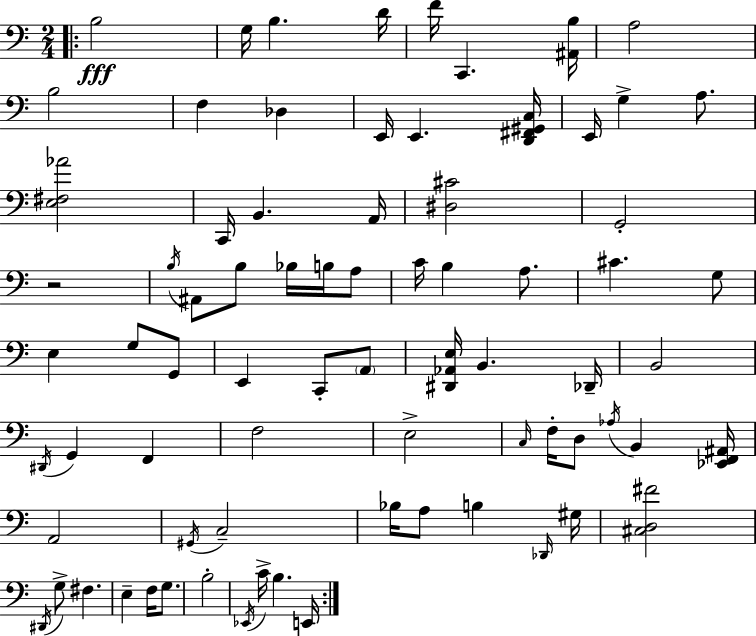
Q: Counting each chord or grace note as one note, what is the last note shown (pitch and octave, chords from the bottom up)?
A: E2